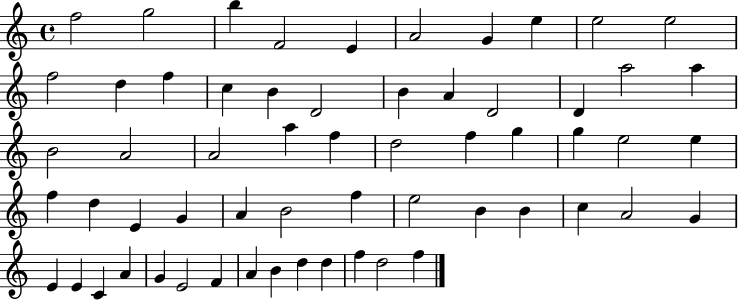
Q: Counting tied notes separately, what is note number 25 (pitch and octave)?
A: A4